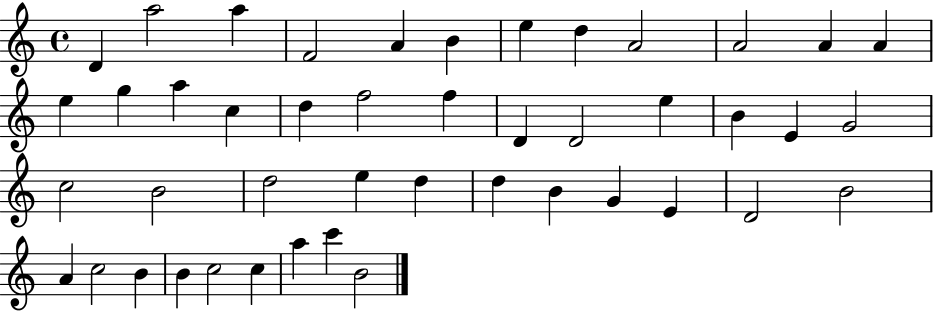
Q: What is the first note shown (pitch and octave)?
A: D4